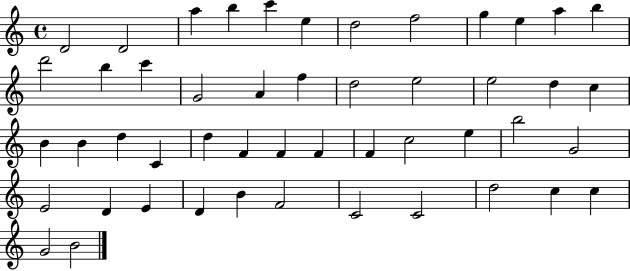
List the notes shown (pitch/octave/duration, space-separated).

D4/h D4/h A5/q B5/q C6/q E5/q D5/h F5/h G5/q E5/q A5/q B5/q D6/h B5/q C6/q G4/h A4/q F5/q D5/h E5/h E5/h D5/q C5/q B4/q B4/q D5/q C4/q D5/q F4/q F4/q F4/q F4/q C5/h E5/q B5/h G4/h E4/h D4/q E4/q D4/q B4/q F4/h C4/h C4/h D5/h C5/q C5/q G4/h B4/h